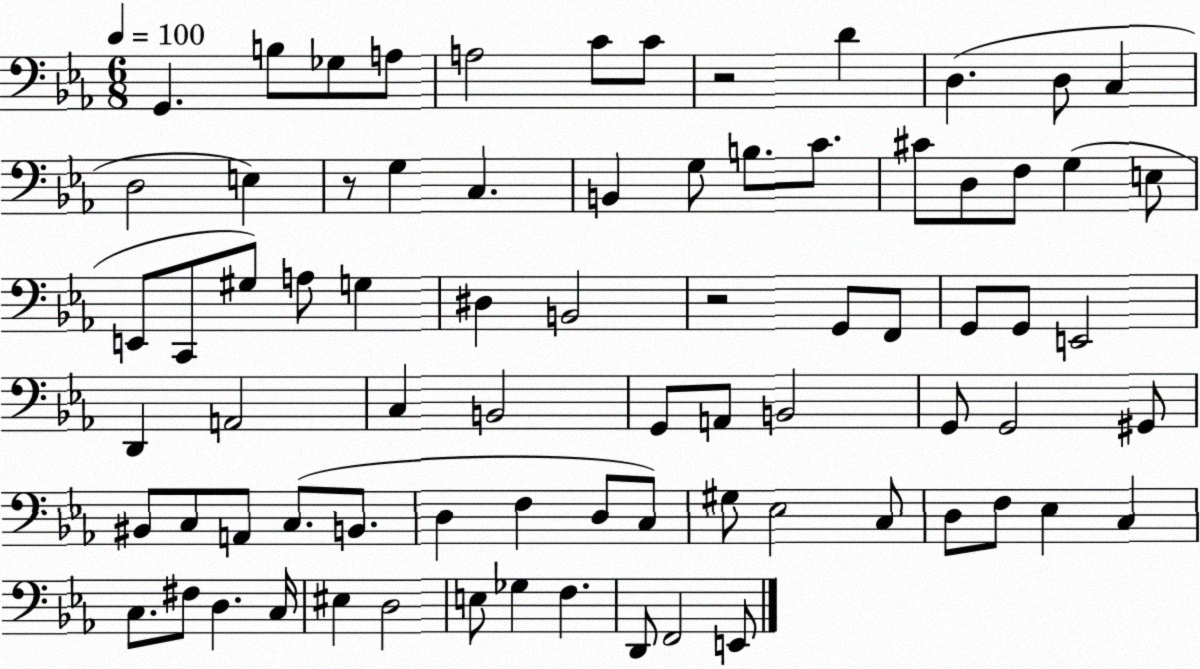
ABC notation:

X:1
T:
M:6/8
L:1/8
Q:1/4=100
K:Eb clef=bass
G,,3 =B, _G, =A, | =A,4 C C | z4 D2 | (D,3 D, C,2 |
D,4 =E,2) | z G,2 C,3 | =B,,2 G, =B,3/2 C3/2 | ^C D, F, (G,2 =E, |
=E,, C,, ^G,) =A, =G,2 | ^D,2 =B,,4 | z4 G,, F,, | G,, G,, =E,,4 |
D,,2 =A,,4 | C,2 =B,,4 | G,, =A,, =B,,4 | G,, G,,4 ^G,, |
^B,, C, =A,, (C,3/2 =B,,3/2 | D,2 F,2 D, C,) | ^G, E,4 C, | D, F, E,2 C,2 |
C,3/2 ^F, D,3 C,/2 | ^E,2 D,4 | =E, _G,2 F,3 | D,, F,,4 =E,, |]